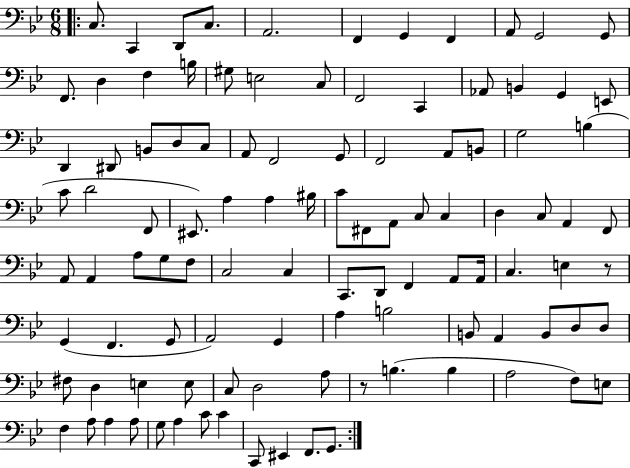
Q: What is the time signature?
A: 6/8